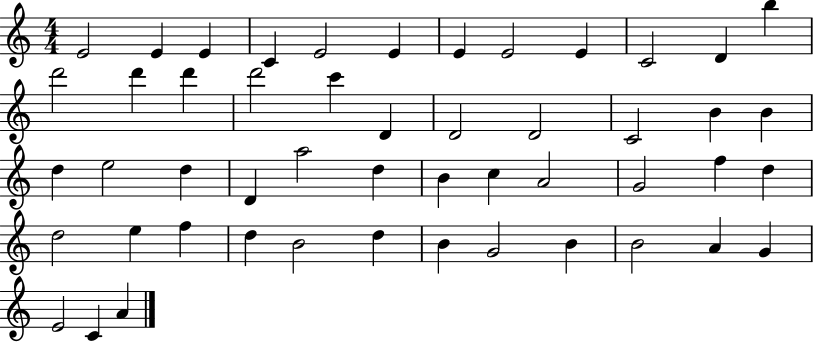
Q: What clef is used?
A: treble